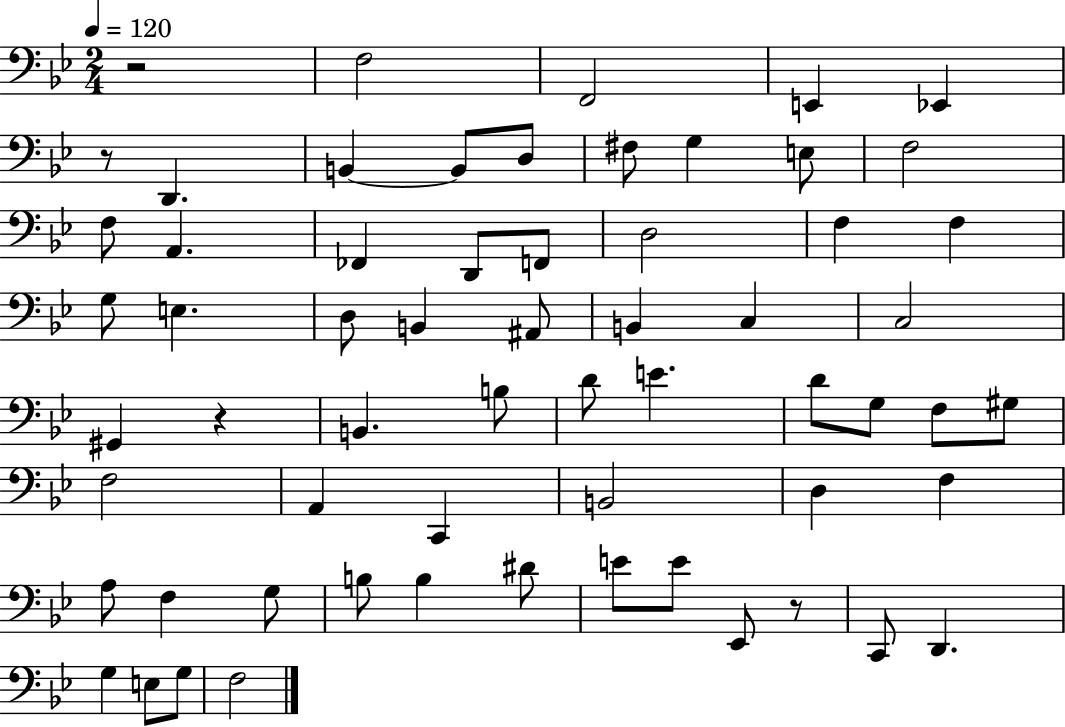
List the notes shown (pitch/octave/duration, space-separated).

R/h F3/h F2/h E2/q Eb2/q R/e D2/q. B2/q B2/e D3/e F#3/e G3/q E3/e F3/h F3/e A2/q. Fb2/q D2/e F2/e D3/h F3/q F3/q G3/e E3/q. D3/e B2/q A#2/e B2/q C3/q C3/h G#2/q R/q B2/q. B3/e D4/e E4/q. D4/e G3/e F3/e G#3/e F3/h A2/q C2/q B2/h D3/q F3/q A3/e F3/q G3/e B3/e B3/q D#4/e E4/e E4/e Eb2/e R/e C2/e D2/q. G3/q E3/e G3/e F3/h